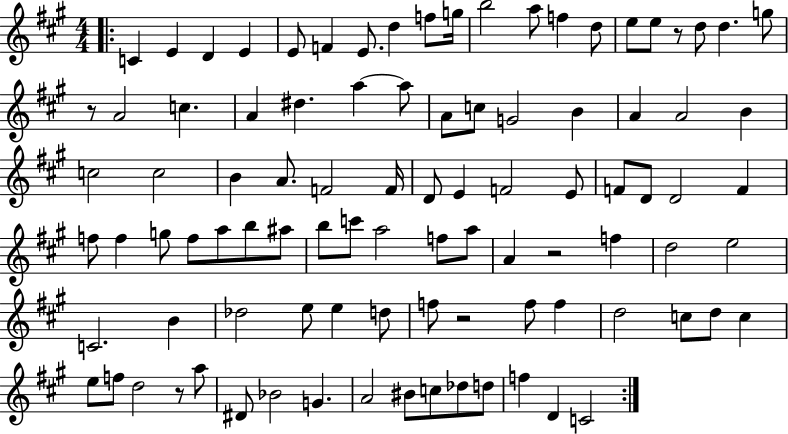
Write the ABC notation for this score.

X:1
T:
M:4/4
L:1/8
K:A
|: =C2 E2 D2 E2 | E =F2 E3/2 d2 =f =g/2 | b4 a =f2 d | e e z d d3 =g |
z A4 =c3 | A2 ^d3 a2- a | A =c =G4 B2 | A2 A4 B2 |
=c4 =c4 | B2 A3/2 =F4 =F/2 | D E2 =F4 E | =F D D4 =F2 |
=f =f2 =g =f a b ^a | b =c' a4 =f a | A2 z4 =f2 | d4 e4 |
=C6 B2 | _d4 e e2 =d | =f z4 =f =f2 | d4 =c d =c2 |
e =f d4 z a | ^D _B4 =G3 | A4 ^B =c _d =d | =f2 D2 =C4 :|